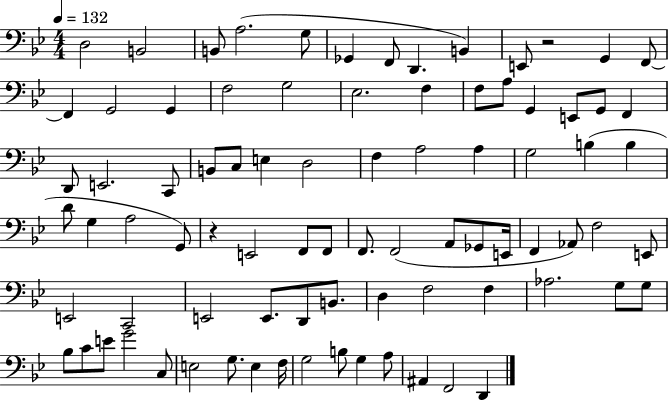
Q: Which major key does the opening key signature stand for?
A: Bb major